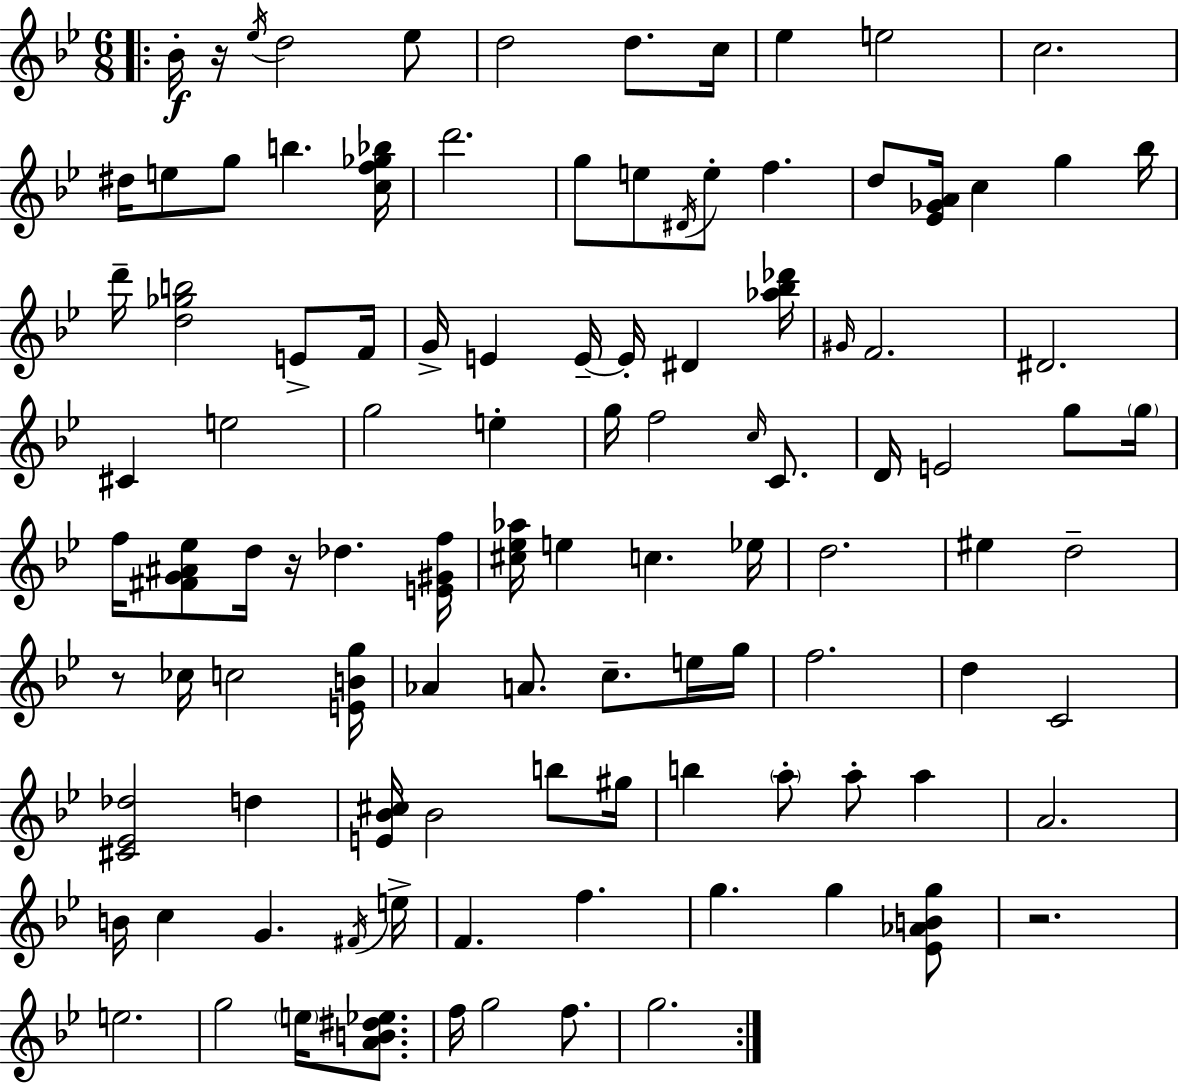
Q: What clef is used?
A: treble